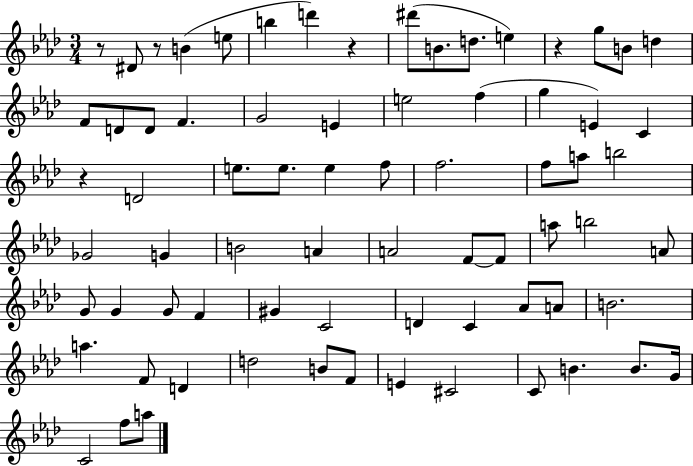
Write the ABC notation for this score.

X:1
T:
M:3/4
L:1/8
K:Ab
z ^D z (=B2 =e | =b2 =d'2) z2 | (^d' =B3/2 =d3/2 =e2) | z2 g =B =d2 |
F =D =D F3 | G4 =E2 | =e4 (f2 | g2 =E2) C2 |
z2 =D4 | =e3/2 =e3/2 =e2 f | f6 | f =a =b4 |
_G4 =G2 | =B4 =A2 | =A4 F- F | =a =b4 =A |
G G2 G F2 | ^G2 C4 | =D2 C2 A =A | =B6 |
=a3 F =D2 | =d4 =B F | =E2 ^C4 | C =B3 =B3/2 G/2 |
C4 f =a |]